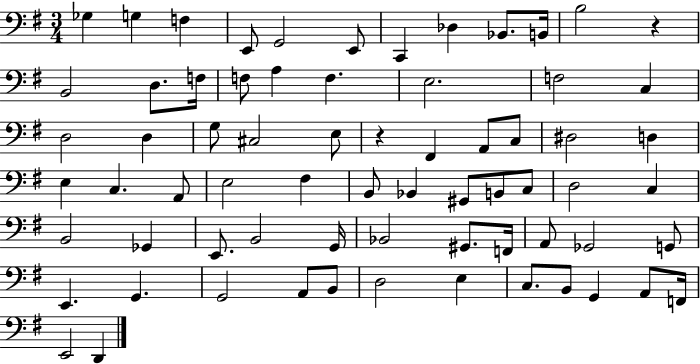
Gb3/q G3/q F3/q E2/e G2/h E2/e C2/q Db3/q Bb2/e. B2/s B3/h R/q B2/h D3/e. F3/s F3/e A3/q F3/q. E3/h. F3/h C3/q D3/h D3/q G3/e C#3/h E3/e R/q F#2/q A2/e C3/e D#3/h D3/q E3/q C3/q. A2/e E3/h F#3/q B2/e Bb2/q G#2/e B2/e C3/e D3/h C3/q B2/h Gb2/q E2/e. B2/h G2/s Bb2/h G#2/e. F2/s A2/e Gb2/h G2/e E2/q. G2/q. G2/h A2/e B2/e D3/h E3/q C3/e. B2/e G2/q A2/e F2/s E2/h D2/q